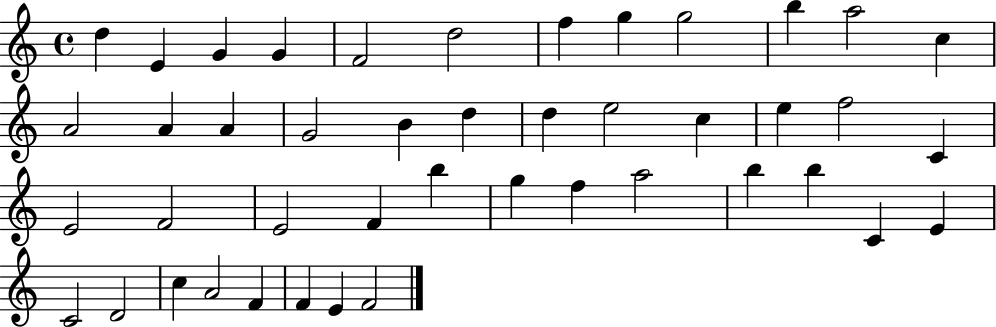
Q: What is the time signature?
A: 4/4